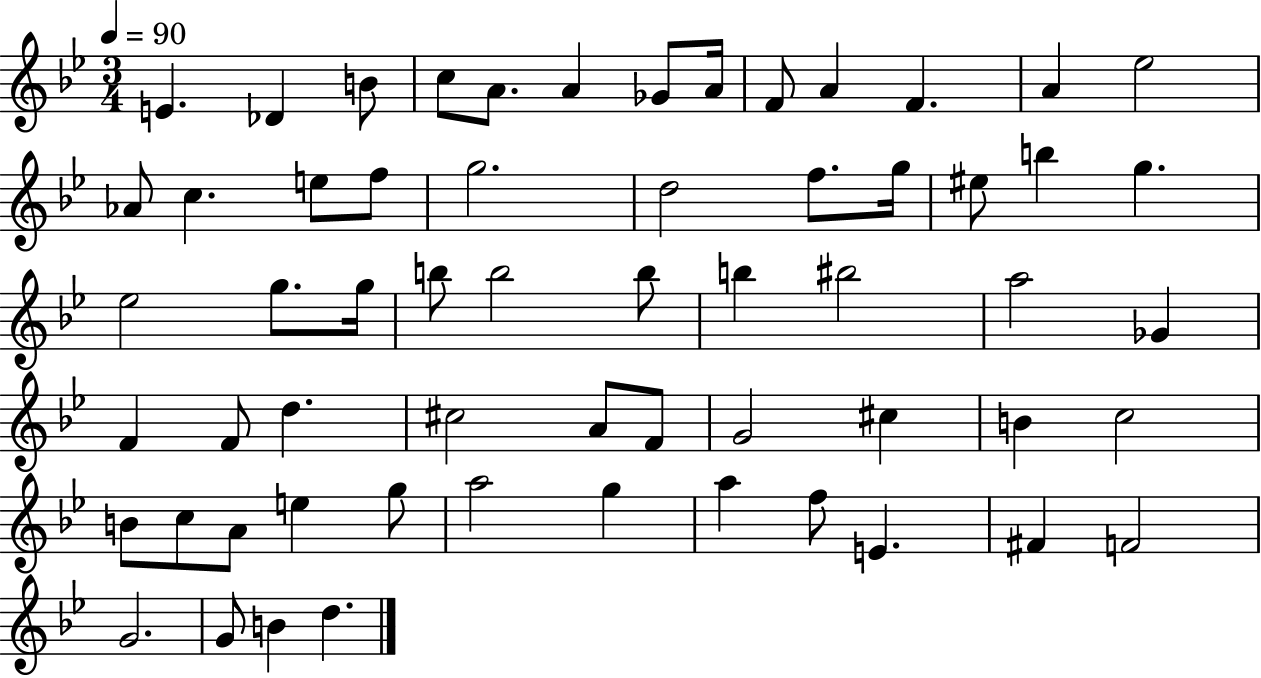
{
  \clef treble
  \numericTimeSignature
  \time 3/4
  \key bes \major
  \tempo 4 = 90
  e'4. des'4 b'8 | c''8 a'8. a'4 ges'8 a'16 | f'8 a'4 f'4. | a'4 ees''2 | \break aes'8 c''4. e''8 f''8 | g''2. | d''2 f''8. g''16 | eis''8 b''4 g''4. | \break ees''2 g''8. g''16 | b''8 b''2 b''8 | b''4 bis''2 | a''2 ges'4 | \break f'4 f'8 d''4. | cis''2 a'8 f'8 | g'2 cis''4 | b'4 c''2 | \break b'8 c''8 a'8 e''4 g''8 | a''2 g''4 | a''4 f''8 e'4. | fis'4 f'2 | \break g'2. | g'8 b'4 d''4. | \bar "|."
}